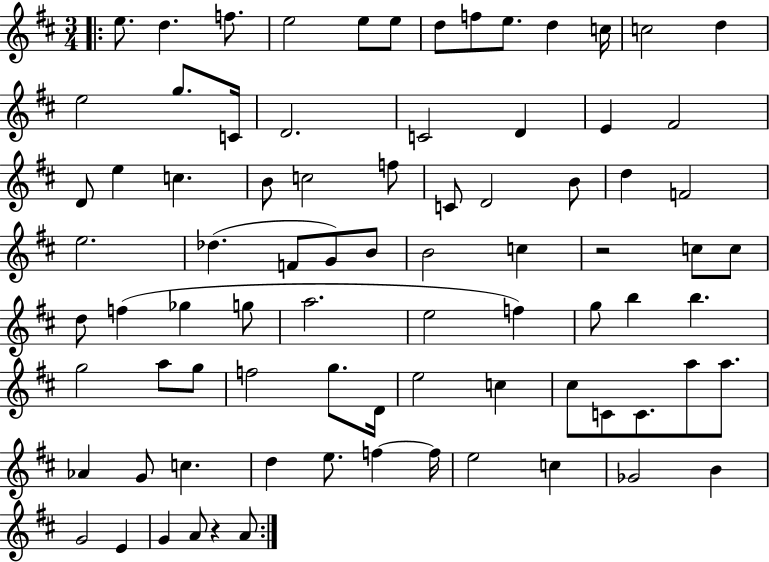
{
  \clef treble
  \numericTimeSignature
  \time 3/4
  \key d \major
  \repeat volta 2 { \bar ".|:" e''8. d''4. f''8. | e''2 e''8 e''8 | d''8 f''8 e''8. d''4 c''16 | c''2 d''4 | \break e''2 g''8. c'16 | d'2. | c'2 d'4 | e'4 fis'2 | \break d'8 e''4 c''4. | b'8 c''2 f''8 | c'8 d'2 b'8 | d''4 f'2 | \break e''2. | des''4.( f'8 g'8) b'8 | b'2 c''4 | r2 c''8 c''8 | \break d''8 f''4( ges''4 g''8 | a''2. | e''2 f''4) | g''8 b''4 b''4. | \break g''2 a''8 g''8 | f''2 g''8. d'16 | e''2 c''4 | cis''8 c'8 c'8. a''8 a''8. | \break aes'4 g'8 c''4. | d''4 e''8. f''4~ f''16 | e''2 c''4 | ges'2 b'4 | \break g'2 e'4 | g'4 a'8 r4 a'8 | }
}